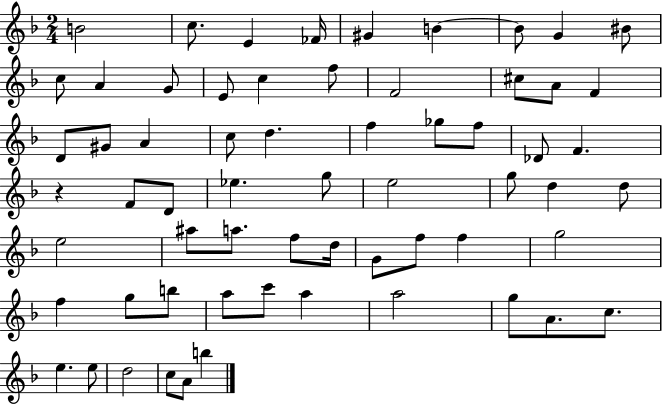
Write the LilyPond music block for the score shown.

{
  \clef treble
  \numericTimeSignature
  \time 2/4
  \key f \major
  b'2 | c''8. e'4 fes'16 | gis'4 b'4~ | b'8 g'4 bis'8 | \break c''8 a'4 g'8 | e'8 c''4 f''8 | f'2 | cis''8 a'8 f'4 | \break d'8 gis'8 a'4 | c''8 d''4. | f''4 ges''8 f''8 | des'8 f'4. | \break r4 f'8 d'8 | ees''4. g''8 | e''2 | g''8 d''4 d''8 | \break e''2 | ais''8 a''8. f''8 d''16 | g'8 f''8 f''4 | g''2 | \break f''4 g''8 b''8 | a''8 c'''8 a''4 | a''2 | g''8 a'8. c''8. | \break e''4. e''8 | d''2 | c''8 a'8 b''4 | \bar "|."
}